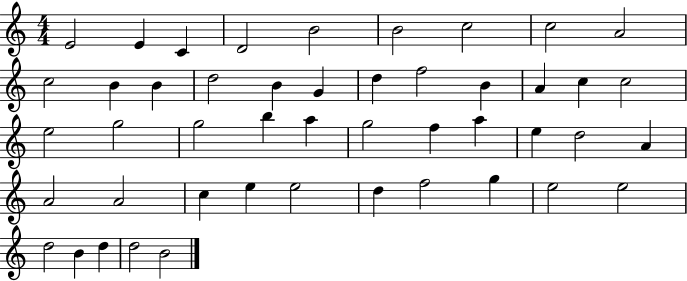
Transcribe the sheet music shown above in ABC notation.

X:1
T:
M:4/4
L:1/8
K:C
E4 E2 C2 | D4 B4 | B4 c4 | c4 A4 |
c4 B2 B2 | d4 B2 G2 | d2 f4 B2 | A2 c2 c4 |
e4 g4 | g4 b2 a2 | g4 f2 a2 | e2 d4 A2 |
A4 A4 | c2 e2 e4 | d2 f4 g2 | e4 e4 |
d4 B2 d2 | d4 B4 |]